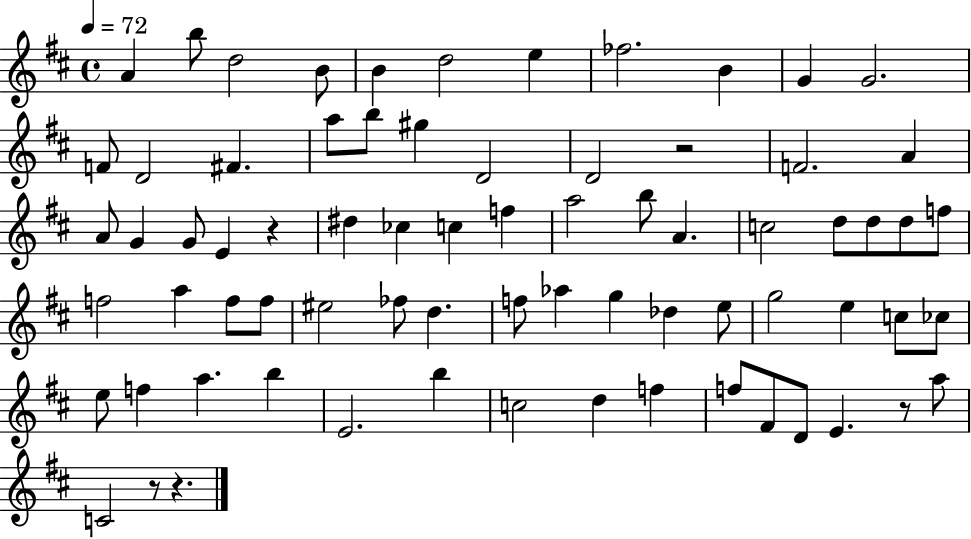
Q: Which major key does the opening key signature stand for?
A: D major